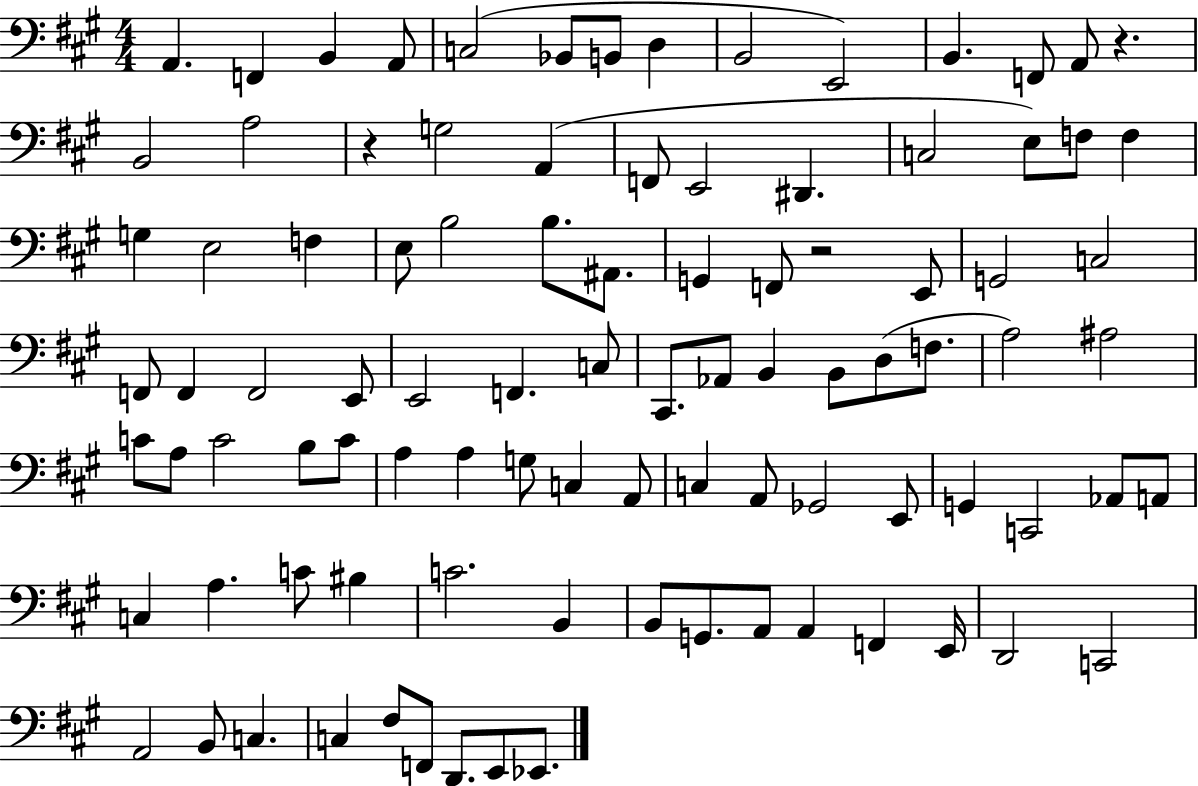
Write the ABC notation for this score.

X:1
T:
M:4/4
L:1/8
K:A clef=bass
A,,3 =F,,2 B,,2 A,, | (=C,4 _B,, =B,, D,2 | B,,4 E,,4) | B,,3 =F,, A,, z3 |
B,,4 A,4 | z2 =G,4 (A,,2 | =F,, E,,4 ^D,,3 | =C,4 E,) =F, =F,2 |
=G,2 E,4 =F,2 | E, B,4 B,3/2 ^A,,3/2 | =G,,2 =F,, z4 E,, | =G,,4 =C,4 |
=F,, =F,,2 =F,,4 E,, | E,,4 =F,,3 =C, | C,,3/2 _A,, B,,2 B,, (D, =F,3/2 | A,4) ^A,4 |
=C A, =C4 B, =C | A,2 A,2 =G, =C,2 A,, | =C,2 A,, _G,,4 E,, | =G,,2 =C,,4 _A,, =A,, |
=C,2 A,3 =C ^B,2 | =C6 B,,2 | B,, =G,,3/2 A,, A,,2 =F,,2 E,,/2 | D,,4 =C,,4 |
A,,4 B,, =C,3 | =C,2 F, =F,, D,,3/2 E,, _E,,3/2 |]